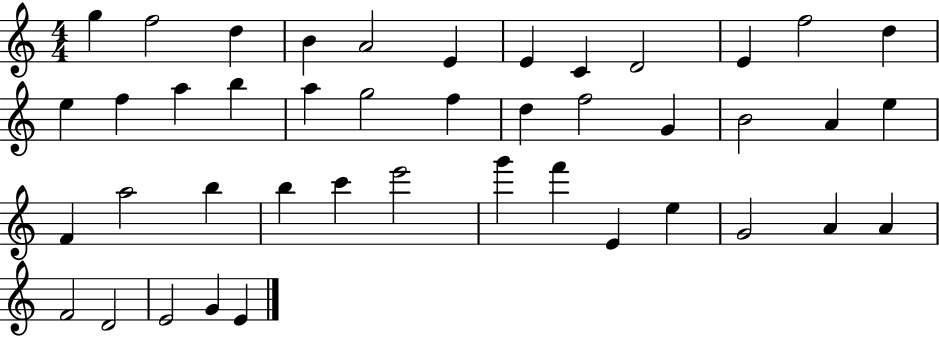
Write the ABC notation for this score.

X:1
T:
M:4/4
L:1/8
K:C
g2 f4 d2 | B2 A4 E2 | E2 C2 D4 | E2 f4 d2 |
e2 f2 a2 b2 | a2 g4 f2 | d2 f4 G2 | B4 A2 e2 |
F2 a4 b2 | b2 c'2 e'4 | g'2 f'2 E2 e2 | G4 A2 A2 |
F4 D4 | E4 G2 E2 |]